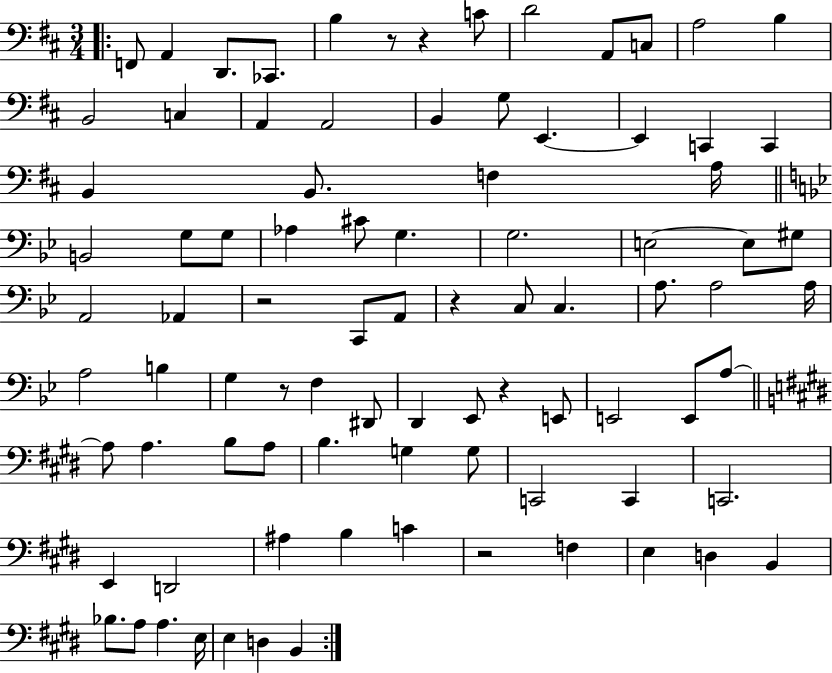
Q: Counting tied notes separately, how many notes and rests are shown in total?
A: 88